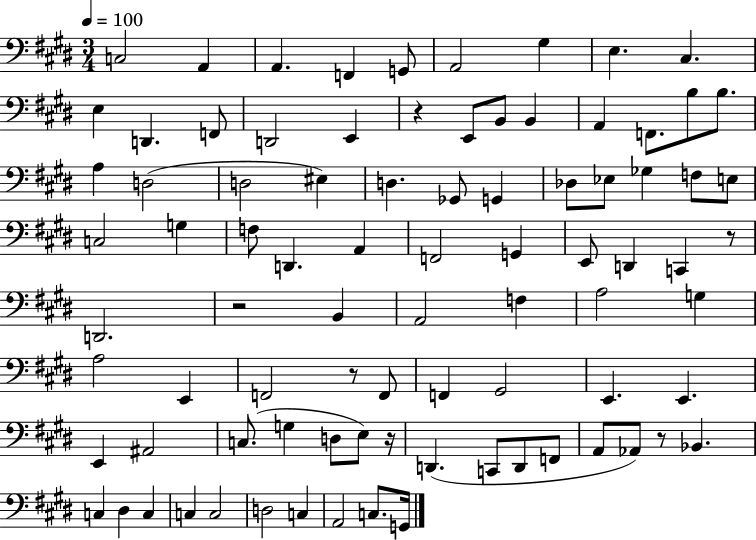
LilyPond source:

{
  \clef bass
  \numericTimeSignature
  \time 3/4
  \key e \major
  \tempo 4 = 100
  c2 a,4 | a,4. f,4 g,8 | a,2 gis4 | e4. cis4. | \break e4 d,4. f,8 | d,2 e,4 | r4 e,8 b,8 b,4 | a,4 f,8. b8 b8. | \break a4 d2( | d2 eis4) | d4. ges,8 g,4 | des8 ees8 ges4 f8 e8 | \break c2 g4 | f8 d,4. a,4 | f,2 g,4 | e,8 d,4 c,4 r8 | \break d,2. | r2 b,4 | a,2 f4 | a2 g4 | \break a2 e,4 | f,2 r8 f,8 | f,4 gis,2 | e,4. e,4. | \break e,4 ais,2 | c8.( g4 d8 e8) r16 | d,4.( c,8 d,8 f,8 | a,8 aes,8) r8 bes,4. | \break c4 dis4 c4 | c4 c2 | d2 c4 | a,2 c8. g,16 | \break \bar "|."
}